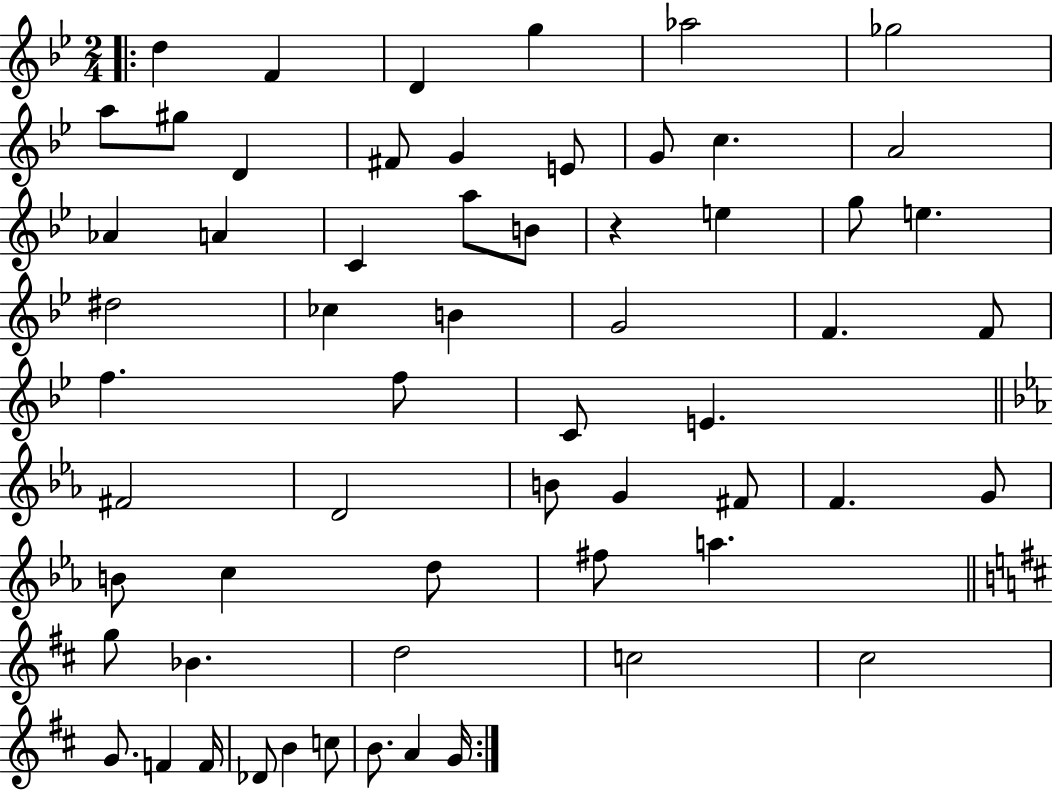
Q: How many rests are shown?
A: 1